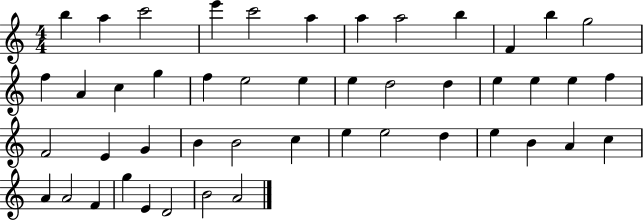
B5/q A5/q C6/h E6/q C6/h A5/q A5/q A5/h B5/q F4/q B5/q G5/h F5/q A4/q C5/q G5/q F5/q E5/h E5/q E5/q D5/h D5/q E5/q E5/q E5/q F5/q F4/h E4/q G4/q B4/q B4/h C5/q E5/q E5/h D5/q E5/q B4/q A4/q C5/q A4/q A4/h F4/q G5/q E4/q D4/h B4/h A4/h